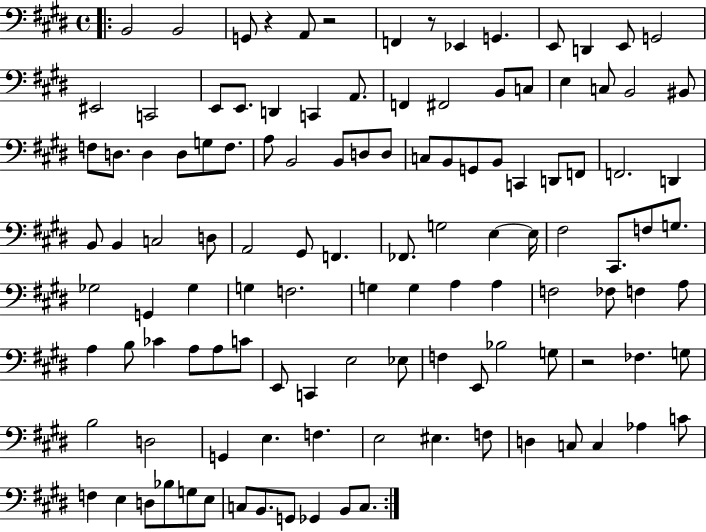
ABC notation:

X:1
T:
M:C
L:1/8
K:E clef=bass
|: B,,4 B,,4 | =G,, z2 A,, z4 | =F,,2 z _E,,2 =G,,3 | E,, =D,,2 E,, =G,,4 |
^E,,4 =C,,4 | E,, E,,3/2 =D,,2 =C,,2 A,,3/2 | =F,,2 ^F,,4 B,, =C, | E,2 =C, B,,4 ^B,, |
=F, =D,3/2 =D,2 =D, =G, =F,3/2 | A, B,,4 B,, =D, =D, | =C, B,, =G,, B,, =C,,2 =D,, =F,, | =F,,6 =D,,2 |
B,, B,,2 =C,4 =D, | A,,4 G,, =F,,3 | _F,,3/2 =G,4 E,2- E,/2 | F,4 C,,3/2 =F, =G,3/2 |
_G,4 =G,,2 _G,2 | =G,2 =F,6 | =G,2 =G,2 A,2 A,2 | =F,4 _F, =F,2 A, |
A,2 B, _C2 A, A, =C | E,, =C,,2 E,4 _E, | =F,2 E,, _B,4 =G, | z4 _F,3 =G, |
B,4 =D,4 | =G,,2 E,3 =F,3 | E,4 ^E,3 =F, | =D,2 =C, =C,2 _A,2 =C |
=F,2 E,2 =D, _B, =G, E, | =C, B,,3/2 =G,, _G,,2 B,, =C,3/2 :|